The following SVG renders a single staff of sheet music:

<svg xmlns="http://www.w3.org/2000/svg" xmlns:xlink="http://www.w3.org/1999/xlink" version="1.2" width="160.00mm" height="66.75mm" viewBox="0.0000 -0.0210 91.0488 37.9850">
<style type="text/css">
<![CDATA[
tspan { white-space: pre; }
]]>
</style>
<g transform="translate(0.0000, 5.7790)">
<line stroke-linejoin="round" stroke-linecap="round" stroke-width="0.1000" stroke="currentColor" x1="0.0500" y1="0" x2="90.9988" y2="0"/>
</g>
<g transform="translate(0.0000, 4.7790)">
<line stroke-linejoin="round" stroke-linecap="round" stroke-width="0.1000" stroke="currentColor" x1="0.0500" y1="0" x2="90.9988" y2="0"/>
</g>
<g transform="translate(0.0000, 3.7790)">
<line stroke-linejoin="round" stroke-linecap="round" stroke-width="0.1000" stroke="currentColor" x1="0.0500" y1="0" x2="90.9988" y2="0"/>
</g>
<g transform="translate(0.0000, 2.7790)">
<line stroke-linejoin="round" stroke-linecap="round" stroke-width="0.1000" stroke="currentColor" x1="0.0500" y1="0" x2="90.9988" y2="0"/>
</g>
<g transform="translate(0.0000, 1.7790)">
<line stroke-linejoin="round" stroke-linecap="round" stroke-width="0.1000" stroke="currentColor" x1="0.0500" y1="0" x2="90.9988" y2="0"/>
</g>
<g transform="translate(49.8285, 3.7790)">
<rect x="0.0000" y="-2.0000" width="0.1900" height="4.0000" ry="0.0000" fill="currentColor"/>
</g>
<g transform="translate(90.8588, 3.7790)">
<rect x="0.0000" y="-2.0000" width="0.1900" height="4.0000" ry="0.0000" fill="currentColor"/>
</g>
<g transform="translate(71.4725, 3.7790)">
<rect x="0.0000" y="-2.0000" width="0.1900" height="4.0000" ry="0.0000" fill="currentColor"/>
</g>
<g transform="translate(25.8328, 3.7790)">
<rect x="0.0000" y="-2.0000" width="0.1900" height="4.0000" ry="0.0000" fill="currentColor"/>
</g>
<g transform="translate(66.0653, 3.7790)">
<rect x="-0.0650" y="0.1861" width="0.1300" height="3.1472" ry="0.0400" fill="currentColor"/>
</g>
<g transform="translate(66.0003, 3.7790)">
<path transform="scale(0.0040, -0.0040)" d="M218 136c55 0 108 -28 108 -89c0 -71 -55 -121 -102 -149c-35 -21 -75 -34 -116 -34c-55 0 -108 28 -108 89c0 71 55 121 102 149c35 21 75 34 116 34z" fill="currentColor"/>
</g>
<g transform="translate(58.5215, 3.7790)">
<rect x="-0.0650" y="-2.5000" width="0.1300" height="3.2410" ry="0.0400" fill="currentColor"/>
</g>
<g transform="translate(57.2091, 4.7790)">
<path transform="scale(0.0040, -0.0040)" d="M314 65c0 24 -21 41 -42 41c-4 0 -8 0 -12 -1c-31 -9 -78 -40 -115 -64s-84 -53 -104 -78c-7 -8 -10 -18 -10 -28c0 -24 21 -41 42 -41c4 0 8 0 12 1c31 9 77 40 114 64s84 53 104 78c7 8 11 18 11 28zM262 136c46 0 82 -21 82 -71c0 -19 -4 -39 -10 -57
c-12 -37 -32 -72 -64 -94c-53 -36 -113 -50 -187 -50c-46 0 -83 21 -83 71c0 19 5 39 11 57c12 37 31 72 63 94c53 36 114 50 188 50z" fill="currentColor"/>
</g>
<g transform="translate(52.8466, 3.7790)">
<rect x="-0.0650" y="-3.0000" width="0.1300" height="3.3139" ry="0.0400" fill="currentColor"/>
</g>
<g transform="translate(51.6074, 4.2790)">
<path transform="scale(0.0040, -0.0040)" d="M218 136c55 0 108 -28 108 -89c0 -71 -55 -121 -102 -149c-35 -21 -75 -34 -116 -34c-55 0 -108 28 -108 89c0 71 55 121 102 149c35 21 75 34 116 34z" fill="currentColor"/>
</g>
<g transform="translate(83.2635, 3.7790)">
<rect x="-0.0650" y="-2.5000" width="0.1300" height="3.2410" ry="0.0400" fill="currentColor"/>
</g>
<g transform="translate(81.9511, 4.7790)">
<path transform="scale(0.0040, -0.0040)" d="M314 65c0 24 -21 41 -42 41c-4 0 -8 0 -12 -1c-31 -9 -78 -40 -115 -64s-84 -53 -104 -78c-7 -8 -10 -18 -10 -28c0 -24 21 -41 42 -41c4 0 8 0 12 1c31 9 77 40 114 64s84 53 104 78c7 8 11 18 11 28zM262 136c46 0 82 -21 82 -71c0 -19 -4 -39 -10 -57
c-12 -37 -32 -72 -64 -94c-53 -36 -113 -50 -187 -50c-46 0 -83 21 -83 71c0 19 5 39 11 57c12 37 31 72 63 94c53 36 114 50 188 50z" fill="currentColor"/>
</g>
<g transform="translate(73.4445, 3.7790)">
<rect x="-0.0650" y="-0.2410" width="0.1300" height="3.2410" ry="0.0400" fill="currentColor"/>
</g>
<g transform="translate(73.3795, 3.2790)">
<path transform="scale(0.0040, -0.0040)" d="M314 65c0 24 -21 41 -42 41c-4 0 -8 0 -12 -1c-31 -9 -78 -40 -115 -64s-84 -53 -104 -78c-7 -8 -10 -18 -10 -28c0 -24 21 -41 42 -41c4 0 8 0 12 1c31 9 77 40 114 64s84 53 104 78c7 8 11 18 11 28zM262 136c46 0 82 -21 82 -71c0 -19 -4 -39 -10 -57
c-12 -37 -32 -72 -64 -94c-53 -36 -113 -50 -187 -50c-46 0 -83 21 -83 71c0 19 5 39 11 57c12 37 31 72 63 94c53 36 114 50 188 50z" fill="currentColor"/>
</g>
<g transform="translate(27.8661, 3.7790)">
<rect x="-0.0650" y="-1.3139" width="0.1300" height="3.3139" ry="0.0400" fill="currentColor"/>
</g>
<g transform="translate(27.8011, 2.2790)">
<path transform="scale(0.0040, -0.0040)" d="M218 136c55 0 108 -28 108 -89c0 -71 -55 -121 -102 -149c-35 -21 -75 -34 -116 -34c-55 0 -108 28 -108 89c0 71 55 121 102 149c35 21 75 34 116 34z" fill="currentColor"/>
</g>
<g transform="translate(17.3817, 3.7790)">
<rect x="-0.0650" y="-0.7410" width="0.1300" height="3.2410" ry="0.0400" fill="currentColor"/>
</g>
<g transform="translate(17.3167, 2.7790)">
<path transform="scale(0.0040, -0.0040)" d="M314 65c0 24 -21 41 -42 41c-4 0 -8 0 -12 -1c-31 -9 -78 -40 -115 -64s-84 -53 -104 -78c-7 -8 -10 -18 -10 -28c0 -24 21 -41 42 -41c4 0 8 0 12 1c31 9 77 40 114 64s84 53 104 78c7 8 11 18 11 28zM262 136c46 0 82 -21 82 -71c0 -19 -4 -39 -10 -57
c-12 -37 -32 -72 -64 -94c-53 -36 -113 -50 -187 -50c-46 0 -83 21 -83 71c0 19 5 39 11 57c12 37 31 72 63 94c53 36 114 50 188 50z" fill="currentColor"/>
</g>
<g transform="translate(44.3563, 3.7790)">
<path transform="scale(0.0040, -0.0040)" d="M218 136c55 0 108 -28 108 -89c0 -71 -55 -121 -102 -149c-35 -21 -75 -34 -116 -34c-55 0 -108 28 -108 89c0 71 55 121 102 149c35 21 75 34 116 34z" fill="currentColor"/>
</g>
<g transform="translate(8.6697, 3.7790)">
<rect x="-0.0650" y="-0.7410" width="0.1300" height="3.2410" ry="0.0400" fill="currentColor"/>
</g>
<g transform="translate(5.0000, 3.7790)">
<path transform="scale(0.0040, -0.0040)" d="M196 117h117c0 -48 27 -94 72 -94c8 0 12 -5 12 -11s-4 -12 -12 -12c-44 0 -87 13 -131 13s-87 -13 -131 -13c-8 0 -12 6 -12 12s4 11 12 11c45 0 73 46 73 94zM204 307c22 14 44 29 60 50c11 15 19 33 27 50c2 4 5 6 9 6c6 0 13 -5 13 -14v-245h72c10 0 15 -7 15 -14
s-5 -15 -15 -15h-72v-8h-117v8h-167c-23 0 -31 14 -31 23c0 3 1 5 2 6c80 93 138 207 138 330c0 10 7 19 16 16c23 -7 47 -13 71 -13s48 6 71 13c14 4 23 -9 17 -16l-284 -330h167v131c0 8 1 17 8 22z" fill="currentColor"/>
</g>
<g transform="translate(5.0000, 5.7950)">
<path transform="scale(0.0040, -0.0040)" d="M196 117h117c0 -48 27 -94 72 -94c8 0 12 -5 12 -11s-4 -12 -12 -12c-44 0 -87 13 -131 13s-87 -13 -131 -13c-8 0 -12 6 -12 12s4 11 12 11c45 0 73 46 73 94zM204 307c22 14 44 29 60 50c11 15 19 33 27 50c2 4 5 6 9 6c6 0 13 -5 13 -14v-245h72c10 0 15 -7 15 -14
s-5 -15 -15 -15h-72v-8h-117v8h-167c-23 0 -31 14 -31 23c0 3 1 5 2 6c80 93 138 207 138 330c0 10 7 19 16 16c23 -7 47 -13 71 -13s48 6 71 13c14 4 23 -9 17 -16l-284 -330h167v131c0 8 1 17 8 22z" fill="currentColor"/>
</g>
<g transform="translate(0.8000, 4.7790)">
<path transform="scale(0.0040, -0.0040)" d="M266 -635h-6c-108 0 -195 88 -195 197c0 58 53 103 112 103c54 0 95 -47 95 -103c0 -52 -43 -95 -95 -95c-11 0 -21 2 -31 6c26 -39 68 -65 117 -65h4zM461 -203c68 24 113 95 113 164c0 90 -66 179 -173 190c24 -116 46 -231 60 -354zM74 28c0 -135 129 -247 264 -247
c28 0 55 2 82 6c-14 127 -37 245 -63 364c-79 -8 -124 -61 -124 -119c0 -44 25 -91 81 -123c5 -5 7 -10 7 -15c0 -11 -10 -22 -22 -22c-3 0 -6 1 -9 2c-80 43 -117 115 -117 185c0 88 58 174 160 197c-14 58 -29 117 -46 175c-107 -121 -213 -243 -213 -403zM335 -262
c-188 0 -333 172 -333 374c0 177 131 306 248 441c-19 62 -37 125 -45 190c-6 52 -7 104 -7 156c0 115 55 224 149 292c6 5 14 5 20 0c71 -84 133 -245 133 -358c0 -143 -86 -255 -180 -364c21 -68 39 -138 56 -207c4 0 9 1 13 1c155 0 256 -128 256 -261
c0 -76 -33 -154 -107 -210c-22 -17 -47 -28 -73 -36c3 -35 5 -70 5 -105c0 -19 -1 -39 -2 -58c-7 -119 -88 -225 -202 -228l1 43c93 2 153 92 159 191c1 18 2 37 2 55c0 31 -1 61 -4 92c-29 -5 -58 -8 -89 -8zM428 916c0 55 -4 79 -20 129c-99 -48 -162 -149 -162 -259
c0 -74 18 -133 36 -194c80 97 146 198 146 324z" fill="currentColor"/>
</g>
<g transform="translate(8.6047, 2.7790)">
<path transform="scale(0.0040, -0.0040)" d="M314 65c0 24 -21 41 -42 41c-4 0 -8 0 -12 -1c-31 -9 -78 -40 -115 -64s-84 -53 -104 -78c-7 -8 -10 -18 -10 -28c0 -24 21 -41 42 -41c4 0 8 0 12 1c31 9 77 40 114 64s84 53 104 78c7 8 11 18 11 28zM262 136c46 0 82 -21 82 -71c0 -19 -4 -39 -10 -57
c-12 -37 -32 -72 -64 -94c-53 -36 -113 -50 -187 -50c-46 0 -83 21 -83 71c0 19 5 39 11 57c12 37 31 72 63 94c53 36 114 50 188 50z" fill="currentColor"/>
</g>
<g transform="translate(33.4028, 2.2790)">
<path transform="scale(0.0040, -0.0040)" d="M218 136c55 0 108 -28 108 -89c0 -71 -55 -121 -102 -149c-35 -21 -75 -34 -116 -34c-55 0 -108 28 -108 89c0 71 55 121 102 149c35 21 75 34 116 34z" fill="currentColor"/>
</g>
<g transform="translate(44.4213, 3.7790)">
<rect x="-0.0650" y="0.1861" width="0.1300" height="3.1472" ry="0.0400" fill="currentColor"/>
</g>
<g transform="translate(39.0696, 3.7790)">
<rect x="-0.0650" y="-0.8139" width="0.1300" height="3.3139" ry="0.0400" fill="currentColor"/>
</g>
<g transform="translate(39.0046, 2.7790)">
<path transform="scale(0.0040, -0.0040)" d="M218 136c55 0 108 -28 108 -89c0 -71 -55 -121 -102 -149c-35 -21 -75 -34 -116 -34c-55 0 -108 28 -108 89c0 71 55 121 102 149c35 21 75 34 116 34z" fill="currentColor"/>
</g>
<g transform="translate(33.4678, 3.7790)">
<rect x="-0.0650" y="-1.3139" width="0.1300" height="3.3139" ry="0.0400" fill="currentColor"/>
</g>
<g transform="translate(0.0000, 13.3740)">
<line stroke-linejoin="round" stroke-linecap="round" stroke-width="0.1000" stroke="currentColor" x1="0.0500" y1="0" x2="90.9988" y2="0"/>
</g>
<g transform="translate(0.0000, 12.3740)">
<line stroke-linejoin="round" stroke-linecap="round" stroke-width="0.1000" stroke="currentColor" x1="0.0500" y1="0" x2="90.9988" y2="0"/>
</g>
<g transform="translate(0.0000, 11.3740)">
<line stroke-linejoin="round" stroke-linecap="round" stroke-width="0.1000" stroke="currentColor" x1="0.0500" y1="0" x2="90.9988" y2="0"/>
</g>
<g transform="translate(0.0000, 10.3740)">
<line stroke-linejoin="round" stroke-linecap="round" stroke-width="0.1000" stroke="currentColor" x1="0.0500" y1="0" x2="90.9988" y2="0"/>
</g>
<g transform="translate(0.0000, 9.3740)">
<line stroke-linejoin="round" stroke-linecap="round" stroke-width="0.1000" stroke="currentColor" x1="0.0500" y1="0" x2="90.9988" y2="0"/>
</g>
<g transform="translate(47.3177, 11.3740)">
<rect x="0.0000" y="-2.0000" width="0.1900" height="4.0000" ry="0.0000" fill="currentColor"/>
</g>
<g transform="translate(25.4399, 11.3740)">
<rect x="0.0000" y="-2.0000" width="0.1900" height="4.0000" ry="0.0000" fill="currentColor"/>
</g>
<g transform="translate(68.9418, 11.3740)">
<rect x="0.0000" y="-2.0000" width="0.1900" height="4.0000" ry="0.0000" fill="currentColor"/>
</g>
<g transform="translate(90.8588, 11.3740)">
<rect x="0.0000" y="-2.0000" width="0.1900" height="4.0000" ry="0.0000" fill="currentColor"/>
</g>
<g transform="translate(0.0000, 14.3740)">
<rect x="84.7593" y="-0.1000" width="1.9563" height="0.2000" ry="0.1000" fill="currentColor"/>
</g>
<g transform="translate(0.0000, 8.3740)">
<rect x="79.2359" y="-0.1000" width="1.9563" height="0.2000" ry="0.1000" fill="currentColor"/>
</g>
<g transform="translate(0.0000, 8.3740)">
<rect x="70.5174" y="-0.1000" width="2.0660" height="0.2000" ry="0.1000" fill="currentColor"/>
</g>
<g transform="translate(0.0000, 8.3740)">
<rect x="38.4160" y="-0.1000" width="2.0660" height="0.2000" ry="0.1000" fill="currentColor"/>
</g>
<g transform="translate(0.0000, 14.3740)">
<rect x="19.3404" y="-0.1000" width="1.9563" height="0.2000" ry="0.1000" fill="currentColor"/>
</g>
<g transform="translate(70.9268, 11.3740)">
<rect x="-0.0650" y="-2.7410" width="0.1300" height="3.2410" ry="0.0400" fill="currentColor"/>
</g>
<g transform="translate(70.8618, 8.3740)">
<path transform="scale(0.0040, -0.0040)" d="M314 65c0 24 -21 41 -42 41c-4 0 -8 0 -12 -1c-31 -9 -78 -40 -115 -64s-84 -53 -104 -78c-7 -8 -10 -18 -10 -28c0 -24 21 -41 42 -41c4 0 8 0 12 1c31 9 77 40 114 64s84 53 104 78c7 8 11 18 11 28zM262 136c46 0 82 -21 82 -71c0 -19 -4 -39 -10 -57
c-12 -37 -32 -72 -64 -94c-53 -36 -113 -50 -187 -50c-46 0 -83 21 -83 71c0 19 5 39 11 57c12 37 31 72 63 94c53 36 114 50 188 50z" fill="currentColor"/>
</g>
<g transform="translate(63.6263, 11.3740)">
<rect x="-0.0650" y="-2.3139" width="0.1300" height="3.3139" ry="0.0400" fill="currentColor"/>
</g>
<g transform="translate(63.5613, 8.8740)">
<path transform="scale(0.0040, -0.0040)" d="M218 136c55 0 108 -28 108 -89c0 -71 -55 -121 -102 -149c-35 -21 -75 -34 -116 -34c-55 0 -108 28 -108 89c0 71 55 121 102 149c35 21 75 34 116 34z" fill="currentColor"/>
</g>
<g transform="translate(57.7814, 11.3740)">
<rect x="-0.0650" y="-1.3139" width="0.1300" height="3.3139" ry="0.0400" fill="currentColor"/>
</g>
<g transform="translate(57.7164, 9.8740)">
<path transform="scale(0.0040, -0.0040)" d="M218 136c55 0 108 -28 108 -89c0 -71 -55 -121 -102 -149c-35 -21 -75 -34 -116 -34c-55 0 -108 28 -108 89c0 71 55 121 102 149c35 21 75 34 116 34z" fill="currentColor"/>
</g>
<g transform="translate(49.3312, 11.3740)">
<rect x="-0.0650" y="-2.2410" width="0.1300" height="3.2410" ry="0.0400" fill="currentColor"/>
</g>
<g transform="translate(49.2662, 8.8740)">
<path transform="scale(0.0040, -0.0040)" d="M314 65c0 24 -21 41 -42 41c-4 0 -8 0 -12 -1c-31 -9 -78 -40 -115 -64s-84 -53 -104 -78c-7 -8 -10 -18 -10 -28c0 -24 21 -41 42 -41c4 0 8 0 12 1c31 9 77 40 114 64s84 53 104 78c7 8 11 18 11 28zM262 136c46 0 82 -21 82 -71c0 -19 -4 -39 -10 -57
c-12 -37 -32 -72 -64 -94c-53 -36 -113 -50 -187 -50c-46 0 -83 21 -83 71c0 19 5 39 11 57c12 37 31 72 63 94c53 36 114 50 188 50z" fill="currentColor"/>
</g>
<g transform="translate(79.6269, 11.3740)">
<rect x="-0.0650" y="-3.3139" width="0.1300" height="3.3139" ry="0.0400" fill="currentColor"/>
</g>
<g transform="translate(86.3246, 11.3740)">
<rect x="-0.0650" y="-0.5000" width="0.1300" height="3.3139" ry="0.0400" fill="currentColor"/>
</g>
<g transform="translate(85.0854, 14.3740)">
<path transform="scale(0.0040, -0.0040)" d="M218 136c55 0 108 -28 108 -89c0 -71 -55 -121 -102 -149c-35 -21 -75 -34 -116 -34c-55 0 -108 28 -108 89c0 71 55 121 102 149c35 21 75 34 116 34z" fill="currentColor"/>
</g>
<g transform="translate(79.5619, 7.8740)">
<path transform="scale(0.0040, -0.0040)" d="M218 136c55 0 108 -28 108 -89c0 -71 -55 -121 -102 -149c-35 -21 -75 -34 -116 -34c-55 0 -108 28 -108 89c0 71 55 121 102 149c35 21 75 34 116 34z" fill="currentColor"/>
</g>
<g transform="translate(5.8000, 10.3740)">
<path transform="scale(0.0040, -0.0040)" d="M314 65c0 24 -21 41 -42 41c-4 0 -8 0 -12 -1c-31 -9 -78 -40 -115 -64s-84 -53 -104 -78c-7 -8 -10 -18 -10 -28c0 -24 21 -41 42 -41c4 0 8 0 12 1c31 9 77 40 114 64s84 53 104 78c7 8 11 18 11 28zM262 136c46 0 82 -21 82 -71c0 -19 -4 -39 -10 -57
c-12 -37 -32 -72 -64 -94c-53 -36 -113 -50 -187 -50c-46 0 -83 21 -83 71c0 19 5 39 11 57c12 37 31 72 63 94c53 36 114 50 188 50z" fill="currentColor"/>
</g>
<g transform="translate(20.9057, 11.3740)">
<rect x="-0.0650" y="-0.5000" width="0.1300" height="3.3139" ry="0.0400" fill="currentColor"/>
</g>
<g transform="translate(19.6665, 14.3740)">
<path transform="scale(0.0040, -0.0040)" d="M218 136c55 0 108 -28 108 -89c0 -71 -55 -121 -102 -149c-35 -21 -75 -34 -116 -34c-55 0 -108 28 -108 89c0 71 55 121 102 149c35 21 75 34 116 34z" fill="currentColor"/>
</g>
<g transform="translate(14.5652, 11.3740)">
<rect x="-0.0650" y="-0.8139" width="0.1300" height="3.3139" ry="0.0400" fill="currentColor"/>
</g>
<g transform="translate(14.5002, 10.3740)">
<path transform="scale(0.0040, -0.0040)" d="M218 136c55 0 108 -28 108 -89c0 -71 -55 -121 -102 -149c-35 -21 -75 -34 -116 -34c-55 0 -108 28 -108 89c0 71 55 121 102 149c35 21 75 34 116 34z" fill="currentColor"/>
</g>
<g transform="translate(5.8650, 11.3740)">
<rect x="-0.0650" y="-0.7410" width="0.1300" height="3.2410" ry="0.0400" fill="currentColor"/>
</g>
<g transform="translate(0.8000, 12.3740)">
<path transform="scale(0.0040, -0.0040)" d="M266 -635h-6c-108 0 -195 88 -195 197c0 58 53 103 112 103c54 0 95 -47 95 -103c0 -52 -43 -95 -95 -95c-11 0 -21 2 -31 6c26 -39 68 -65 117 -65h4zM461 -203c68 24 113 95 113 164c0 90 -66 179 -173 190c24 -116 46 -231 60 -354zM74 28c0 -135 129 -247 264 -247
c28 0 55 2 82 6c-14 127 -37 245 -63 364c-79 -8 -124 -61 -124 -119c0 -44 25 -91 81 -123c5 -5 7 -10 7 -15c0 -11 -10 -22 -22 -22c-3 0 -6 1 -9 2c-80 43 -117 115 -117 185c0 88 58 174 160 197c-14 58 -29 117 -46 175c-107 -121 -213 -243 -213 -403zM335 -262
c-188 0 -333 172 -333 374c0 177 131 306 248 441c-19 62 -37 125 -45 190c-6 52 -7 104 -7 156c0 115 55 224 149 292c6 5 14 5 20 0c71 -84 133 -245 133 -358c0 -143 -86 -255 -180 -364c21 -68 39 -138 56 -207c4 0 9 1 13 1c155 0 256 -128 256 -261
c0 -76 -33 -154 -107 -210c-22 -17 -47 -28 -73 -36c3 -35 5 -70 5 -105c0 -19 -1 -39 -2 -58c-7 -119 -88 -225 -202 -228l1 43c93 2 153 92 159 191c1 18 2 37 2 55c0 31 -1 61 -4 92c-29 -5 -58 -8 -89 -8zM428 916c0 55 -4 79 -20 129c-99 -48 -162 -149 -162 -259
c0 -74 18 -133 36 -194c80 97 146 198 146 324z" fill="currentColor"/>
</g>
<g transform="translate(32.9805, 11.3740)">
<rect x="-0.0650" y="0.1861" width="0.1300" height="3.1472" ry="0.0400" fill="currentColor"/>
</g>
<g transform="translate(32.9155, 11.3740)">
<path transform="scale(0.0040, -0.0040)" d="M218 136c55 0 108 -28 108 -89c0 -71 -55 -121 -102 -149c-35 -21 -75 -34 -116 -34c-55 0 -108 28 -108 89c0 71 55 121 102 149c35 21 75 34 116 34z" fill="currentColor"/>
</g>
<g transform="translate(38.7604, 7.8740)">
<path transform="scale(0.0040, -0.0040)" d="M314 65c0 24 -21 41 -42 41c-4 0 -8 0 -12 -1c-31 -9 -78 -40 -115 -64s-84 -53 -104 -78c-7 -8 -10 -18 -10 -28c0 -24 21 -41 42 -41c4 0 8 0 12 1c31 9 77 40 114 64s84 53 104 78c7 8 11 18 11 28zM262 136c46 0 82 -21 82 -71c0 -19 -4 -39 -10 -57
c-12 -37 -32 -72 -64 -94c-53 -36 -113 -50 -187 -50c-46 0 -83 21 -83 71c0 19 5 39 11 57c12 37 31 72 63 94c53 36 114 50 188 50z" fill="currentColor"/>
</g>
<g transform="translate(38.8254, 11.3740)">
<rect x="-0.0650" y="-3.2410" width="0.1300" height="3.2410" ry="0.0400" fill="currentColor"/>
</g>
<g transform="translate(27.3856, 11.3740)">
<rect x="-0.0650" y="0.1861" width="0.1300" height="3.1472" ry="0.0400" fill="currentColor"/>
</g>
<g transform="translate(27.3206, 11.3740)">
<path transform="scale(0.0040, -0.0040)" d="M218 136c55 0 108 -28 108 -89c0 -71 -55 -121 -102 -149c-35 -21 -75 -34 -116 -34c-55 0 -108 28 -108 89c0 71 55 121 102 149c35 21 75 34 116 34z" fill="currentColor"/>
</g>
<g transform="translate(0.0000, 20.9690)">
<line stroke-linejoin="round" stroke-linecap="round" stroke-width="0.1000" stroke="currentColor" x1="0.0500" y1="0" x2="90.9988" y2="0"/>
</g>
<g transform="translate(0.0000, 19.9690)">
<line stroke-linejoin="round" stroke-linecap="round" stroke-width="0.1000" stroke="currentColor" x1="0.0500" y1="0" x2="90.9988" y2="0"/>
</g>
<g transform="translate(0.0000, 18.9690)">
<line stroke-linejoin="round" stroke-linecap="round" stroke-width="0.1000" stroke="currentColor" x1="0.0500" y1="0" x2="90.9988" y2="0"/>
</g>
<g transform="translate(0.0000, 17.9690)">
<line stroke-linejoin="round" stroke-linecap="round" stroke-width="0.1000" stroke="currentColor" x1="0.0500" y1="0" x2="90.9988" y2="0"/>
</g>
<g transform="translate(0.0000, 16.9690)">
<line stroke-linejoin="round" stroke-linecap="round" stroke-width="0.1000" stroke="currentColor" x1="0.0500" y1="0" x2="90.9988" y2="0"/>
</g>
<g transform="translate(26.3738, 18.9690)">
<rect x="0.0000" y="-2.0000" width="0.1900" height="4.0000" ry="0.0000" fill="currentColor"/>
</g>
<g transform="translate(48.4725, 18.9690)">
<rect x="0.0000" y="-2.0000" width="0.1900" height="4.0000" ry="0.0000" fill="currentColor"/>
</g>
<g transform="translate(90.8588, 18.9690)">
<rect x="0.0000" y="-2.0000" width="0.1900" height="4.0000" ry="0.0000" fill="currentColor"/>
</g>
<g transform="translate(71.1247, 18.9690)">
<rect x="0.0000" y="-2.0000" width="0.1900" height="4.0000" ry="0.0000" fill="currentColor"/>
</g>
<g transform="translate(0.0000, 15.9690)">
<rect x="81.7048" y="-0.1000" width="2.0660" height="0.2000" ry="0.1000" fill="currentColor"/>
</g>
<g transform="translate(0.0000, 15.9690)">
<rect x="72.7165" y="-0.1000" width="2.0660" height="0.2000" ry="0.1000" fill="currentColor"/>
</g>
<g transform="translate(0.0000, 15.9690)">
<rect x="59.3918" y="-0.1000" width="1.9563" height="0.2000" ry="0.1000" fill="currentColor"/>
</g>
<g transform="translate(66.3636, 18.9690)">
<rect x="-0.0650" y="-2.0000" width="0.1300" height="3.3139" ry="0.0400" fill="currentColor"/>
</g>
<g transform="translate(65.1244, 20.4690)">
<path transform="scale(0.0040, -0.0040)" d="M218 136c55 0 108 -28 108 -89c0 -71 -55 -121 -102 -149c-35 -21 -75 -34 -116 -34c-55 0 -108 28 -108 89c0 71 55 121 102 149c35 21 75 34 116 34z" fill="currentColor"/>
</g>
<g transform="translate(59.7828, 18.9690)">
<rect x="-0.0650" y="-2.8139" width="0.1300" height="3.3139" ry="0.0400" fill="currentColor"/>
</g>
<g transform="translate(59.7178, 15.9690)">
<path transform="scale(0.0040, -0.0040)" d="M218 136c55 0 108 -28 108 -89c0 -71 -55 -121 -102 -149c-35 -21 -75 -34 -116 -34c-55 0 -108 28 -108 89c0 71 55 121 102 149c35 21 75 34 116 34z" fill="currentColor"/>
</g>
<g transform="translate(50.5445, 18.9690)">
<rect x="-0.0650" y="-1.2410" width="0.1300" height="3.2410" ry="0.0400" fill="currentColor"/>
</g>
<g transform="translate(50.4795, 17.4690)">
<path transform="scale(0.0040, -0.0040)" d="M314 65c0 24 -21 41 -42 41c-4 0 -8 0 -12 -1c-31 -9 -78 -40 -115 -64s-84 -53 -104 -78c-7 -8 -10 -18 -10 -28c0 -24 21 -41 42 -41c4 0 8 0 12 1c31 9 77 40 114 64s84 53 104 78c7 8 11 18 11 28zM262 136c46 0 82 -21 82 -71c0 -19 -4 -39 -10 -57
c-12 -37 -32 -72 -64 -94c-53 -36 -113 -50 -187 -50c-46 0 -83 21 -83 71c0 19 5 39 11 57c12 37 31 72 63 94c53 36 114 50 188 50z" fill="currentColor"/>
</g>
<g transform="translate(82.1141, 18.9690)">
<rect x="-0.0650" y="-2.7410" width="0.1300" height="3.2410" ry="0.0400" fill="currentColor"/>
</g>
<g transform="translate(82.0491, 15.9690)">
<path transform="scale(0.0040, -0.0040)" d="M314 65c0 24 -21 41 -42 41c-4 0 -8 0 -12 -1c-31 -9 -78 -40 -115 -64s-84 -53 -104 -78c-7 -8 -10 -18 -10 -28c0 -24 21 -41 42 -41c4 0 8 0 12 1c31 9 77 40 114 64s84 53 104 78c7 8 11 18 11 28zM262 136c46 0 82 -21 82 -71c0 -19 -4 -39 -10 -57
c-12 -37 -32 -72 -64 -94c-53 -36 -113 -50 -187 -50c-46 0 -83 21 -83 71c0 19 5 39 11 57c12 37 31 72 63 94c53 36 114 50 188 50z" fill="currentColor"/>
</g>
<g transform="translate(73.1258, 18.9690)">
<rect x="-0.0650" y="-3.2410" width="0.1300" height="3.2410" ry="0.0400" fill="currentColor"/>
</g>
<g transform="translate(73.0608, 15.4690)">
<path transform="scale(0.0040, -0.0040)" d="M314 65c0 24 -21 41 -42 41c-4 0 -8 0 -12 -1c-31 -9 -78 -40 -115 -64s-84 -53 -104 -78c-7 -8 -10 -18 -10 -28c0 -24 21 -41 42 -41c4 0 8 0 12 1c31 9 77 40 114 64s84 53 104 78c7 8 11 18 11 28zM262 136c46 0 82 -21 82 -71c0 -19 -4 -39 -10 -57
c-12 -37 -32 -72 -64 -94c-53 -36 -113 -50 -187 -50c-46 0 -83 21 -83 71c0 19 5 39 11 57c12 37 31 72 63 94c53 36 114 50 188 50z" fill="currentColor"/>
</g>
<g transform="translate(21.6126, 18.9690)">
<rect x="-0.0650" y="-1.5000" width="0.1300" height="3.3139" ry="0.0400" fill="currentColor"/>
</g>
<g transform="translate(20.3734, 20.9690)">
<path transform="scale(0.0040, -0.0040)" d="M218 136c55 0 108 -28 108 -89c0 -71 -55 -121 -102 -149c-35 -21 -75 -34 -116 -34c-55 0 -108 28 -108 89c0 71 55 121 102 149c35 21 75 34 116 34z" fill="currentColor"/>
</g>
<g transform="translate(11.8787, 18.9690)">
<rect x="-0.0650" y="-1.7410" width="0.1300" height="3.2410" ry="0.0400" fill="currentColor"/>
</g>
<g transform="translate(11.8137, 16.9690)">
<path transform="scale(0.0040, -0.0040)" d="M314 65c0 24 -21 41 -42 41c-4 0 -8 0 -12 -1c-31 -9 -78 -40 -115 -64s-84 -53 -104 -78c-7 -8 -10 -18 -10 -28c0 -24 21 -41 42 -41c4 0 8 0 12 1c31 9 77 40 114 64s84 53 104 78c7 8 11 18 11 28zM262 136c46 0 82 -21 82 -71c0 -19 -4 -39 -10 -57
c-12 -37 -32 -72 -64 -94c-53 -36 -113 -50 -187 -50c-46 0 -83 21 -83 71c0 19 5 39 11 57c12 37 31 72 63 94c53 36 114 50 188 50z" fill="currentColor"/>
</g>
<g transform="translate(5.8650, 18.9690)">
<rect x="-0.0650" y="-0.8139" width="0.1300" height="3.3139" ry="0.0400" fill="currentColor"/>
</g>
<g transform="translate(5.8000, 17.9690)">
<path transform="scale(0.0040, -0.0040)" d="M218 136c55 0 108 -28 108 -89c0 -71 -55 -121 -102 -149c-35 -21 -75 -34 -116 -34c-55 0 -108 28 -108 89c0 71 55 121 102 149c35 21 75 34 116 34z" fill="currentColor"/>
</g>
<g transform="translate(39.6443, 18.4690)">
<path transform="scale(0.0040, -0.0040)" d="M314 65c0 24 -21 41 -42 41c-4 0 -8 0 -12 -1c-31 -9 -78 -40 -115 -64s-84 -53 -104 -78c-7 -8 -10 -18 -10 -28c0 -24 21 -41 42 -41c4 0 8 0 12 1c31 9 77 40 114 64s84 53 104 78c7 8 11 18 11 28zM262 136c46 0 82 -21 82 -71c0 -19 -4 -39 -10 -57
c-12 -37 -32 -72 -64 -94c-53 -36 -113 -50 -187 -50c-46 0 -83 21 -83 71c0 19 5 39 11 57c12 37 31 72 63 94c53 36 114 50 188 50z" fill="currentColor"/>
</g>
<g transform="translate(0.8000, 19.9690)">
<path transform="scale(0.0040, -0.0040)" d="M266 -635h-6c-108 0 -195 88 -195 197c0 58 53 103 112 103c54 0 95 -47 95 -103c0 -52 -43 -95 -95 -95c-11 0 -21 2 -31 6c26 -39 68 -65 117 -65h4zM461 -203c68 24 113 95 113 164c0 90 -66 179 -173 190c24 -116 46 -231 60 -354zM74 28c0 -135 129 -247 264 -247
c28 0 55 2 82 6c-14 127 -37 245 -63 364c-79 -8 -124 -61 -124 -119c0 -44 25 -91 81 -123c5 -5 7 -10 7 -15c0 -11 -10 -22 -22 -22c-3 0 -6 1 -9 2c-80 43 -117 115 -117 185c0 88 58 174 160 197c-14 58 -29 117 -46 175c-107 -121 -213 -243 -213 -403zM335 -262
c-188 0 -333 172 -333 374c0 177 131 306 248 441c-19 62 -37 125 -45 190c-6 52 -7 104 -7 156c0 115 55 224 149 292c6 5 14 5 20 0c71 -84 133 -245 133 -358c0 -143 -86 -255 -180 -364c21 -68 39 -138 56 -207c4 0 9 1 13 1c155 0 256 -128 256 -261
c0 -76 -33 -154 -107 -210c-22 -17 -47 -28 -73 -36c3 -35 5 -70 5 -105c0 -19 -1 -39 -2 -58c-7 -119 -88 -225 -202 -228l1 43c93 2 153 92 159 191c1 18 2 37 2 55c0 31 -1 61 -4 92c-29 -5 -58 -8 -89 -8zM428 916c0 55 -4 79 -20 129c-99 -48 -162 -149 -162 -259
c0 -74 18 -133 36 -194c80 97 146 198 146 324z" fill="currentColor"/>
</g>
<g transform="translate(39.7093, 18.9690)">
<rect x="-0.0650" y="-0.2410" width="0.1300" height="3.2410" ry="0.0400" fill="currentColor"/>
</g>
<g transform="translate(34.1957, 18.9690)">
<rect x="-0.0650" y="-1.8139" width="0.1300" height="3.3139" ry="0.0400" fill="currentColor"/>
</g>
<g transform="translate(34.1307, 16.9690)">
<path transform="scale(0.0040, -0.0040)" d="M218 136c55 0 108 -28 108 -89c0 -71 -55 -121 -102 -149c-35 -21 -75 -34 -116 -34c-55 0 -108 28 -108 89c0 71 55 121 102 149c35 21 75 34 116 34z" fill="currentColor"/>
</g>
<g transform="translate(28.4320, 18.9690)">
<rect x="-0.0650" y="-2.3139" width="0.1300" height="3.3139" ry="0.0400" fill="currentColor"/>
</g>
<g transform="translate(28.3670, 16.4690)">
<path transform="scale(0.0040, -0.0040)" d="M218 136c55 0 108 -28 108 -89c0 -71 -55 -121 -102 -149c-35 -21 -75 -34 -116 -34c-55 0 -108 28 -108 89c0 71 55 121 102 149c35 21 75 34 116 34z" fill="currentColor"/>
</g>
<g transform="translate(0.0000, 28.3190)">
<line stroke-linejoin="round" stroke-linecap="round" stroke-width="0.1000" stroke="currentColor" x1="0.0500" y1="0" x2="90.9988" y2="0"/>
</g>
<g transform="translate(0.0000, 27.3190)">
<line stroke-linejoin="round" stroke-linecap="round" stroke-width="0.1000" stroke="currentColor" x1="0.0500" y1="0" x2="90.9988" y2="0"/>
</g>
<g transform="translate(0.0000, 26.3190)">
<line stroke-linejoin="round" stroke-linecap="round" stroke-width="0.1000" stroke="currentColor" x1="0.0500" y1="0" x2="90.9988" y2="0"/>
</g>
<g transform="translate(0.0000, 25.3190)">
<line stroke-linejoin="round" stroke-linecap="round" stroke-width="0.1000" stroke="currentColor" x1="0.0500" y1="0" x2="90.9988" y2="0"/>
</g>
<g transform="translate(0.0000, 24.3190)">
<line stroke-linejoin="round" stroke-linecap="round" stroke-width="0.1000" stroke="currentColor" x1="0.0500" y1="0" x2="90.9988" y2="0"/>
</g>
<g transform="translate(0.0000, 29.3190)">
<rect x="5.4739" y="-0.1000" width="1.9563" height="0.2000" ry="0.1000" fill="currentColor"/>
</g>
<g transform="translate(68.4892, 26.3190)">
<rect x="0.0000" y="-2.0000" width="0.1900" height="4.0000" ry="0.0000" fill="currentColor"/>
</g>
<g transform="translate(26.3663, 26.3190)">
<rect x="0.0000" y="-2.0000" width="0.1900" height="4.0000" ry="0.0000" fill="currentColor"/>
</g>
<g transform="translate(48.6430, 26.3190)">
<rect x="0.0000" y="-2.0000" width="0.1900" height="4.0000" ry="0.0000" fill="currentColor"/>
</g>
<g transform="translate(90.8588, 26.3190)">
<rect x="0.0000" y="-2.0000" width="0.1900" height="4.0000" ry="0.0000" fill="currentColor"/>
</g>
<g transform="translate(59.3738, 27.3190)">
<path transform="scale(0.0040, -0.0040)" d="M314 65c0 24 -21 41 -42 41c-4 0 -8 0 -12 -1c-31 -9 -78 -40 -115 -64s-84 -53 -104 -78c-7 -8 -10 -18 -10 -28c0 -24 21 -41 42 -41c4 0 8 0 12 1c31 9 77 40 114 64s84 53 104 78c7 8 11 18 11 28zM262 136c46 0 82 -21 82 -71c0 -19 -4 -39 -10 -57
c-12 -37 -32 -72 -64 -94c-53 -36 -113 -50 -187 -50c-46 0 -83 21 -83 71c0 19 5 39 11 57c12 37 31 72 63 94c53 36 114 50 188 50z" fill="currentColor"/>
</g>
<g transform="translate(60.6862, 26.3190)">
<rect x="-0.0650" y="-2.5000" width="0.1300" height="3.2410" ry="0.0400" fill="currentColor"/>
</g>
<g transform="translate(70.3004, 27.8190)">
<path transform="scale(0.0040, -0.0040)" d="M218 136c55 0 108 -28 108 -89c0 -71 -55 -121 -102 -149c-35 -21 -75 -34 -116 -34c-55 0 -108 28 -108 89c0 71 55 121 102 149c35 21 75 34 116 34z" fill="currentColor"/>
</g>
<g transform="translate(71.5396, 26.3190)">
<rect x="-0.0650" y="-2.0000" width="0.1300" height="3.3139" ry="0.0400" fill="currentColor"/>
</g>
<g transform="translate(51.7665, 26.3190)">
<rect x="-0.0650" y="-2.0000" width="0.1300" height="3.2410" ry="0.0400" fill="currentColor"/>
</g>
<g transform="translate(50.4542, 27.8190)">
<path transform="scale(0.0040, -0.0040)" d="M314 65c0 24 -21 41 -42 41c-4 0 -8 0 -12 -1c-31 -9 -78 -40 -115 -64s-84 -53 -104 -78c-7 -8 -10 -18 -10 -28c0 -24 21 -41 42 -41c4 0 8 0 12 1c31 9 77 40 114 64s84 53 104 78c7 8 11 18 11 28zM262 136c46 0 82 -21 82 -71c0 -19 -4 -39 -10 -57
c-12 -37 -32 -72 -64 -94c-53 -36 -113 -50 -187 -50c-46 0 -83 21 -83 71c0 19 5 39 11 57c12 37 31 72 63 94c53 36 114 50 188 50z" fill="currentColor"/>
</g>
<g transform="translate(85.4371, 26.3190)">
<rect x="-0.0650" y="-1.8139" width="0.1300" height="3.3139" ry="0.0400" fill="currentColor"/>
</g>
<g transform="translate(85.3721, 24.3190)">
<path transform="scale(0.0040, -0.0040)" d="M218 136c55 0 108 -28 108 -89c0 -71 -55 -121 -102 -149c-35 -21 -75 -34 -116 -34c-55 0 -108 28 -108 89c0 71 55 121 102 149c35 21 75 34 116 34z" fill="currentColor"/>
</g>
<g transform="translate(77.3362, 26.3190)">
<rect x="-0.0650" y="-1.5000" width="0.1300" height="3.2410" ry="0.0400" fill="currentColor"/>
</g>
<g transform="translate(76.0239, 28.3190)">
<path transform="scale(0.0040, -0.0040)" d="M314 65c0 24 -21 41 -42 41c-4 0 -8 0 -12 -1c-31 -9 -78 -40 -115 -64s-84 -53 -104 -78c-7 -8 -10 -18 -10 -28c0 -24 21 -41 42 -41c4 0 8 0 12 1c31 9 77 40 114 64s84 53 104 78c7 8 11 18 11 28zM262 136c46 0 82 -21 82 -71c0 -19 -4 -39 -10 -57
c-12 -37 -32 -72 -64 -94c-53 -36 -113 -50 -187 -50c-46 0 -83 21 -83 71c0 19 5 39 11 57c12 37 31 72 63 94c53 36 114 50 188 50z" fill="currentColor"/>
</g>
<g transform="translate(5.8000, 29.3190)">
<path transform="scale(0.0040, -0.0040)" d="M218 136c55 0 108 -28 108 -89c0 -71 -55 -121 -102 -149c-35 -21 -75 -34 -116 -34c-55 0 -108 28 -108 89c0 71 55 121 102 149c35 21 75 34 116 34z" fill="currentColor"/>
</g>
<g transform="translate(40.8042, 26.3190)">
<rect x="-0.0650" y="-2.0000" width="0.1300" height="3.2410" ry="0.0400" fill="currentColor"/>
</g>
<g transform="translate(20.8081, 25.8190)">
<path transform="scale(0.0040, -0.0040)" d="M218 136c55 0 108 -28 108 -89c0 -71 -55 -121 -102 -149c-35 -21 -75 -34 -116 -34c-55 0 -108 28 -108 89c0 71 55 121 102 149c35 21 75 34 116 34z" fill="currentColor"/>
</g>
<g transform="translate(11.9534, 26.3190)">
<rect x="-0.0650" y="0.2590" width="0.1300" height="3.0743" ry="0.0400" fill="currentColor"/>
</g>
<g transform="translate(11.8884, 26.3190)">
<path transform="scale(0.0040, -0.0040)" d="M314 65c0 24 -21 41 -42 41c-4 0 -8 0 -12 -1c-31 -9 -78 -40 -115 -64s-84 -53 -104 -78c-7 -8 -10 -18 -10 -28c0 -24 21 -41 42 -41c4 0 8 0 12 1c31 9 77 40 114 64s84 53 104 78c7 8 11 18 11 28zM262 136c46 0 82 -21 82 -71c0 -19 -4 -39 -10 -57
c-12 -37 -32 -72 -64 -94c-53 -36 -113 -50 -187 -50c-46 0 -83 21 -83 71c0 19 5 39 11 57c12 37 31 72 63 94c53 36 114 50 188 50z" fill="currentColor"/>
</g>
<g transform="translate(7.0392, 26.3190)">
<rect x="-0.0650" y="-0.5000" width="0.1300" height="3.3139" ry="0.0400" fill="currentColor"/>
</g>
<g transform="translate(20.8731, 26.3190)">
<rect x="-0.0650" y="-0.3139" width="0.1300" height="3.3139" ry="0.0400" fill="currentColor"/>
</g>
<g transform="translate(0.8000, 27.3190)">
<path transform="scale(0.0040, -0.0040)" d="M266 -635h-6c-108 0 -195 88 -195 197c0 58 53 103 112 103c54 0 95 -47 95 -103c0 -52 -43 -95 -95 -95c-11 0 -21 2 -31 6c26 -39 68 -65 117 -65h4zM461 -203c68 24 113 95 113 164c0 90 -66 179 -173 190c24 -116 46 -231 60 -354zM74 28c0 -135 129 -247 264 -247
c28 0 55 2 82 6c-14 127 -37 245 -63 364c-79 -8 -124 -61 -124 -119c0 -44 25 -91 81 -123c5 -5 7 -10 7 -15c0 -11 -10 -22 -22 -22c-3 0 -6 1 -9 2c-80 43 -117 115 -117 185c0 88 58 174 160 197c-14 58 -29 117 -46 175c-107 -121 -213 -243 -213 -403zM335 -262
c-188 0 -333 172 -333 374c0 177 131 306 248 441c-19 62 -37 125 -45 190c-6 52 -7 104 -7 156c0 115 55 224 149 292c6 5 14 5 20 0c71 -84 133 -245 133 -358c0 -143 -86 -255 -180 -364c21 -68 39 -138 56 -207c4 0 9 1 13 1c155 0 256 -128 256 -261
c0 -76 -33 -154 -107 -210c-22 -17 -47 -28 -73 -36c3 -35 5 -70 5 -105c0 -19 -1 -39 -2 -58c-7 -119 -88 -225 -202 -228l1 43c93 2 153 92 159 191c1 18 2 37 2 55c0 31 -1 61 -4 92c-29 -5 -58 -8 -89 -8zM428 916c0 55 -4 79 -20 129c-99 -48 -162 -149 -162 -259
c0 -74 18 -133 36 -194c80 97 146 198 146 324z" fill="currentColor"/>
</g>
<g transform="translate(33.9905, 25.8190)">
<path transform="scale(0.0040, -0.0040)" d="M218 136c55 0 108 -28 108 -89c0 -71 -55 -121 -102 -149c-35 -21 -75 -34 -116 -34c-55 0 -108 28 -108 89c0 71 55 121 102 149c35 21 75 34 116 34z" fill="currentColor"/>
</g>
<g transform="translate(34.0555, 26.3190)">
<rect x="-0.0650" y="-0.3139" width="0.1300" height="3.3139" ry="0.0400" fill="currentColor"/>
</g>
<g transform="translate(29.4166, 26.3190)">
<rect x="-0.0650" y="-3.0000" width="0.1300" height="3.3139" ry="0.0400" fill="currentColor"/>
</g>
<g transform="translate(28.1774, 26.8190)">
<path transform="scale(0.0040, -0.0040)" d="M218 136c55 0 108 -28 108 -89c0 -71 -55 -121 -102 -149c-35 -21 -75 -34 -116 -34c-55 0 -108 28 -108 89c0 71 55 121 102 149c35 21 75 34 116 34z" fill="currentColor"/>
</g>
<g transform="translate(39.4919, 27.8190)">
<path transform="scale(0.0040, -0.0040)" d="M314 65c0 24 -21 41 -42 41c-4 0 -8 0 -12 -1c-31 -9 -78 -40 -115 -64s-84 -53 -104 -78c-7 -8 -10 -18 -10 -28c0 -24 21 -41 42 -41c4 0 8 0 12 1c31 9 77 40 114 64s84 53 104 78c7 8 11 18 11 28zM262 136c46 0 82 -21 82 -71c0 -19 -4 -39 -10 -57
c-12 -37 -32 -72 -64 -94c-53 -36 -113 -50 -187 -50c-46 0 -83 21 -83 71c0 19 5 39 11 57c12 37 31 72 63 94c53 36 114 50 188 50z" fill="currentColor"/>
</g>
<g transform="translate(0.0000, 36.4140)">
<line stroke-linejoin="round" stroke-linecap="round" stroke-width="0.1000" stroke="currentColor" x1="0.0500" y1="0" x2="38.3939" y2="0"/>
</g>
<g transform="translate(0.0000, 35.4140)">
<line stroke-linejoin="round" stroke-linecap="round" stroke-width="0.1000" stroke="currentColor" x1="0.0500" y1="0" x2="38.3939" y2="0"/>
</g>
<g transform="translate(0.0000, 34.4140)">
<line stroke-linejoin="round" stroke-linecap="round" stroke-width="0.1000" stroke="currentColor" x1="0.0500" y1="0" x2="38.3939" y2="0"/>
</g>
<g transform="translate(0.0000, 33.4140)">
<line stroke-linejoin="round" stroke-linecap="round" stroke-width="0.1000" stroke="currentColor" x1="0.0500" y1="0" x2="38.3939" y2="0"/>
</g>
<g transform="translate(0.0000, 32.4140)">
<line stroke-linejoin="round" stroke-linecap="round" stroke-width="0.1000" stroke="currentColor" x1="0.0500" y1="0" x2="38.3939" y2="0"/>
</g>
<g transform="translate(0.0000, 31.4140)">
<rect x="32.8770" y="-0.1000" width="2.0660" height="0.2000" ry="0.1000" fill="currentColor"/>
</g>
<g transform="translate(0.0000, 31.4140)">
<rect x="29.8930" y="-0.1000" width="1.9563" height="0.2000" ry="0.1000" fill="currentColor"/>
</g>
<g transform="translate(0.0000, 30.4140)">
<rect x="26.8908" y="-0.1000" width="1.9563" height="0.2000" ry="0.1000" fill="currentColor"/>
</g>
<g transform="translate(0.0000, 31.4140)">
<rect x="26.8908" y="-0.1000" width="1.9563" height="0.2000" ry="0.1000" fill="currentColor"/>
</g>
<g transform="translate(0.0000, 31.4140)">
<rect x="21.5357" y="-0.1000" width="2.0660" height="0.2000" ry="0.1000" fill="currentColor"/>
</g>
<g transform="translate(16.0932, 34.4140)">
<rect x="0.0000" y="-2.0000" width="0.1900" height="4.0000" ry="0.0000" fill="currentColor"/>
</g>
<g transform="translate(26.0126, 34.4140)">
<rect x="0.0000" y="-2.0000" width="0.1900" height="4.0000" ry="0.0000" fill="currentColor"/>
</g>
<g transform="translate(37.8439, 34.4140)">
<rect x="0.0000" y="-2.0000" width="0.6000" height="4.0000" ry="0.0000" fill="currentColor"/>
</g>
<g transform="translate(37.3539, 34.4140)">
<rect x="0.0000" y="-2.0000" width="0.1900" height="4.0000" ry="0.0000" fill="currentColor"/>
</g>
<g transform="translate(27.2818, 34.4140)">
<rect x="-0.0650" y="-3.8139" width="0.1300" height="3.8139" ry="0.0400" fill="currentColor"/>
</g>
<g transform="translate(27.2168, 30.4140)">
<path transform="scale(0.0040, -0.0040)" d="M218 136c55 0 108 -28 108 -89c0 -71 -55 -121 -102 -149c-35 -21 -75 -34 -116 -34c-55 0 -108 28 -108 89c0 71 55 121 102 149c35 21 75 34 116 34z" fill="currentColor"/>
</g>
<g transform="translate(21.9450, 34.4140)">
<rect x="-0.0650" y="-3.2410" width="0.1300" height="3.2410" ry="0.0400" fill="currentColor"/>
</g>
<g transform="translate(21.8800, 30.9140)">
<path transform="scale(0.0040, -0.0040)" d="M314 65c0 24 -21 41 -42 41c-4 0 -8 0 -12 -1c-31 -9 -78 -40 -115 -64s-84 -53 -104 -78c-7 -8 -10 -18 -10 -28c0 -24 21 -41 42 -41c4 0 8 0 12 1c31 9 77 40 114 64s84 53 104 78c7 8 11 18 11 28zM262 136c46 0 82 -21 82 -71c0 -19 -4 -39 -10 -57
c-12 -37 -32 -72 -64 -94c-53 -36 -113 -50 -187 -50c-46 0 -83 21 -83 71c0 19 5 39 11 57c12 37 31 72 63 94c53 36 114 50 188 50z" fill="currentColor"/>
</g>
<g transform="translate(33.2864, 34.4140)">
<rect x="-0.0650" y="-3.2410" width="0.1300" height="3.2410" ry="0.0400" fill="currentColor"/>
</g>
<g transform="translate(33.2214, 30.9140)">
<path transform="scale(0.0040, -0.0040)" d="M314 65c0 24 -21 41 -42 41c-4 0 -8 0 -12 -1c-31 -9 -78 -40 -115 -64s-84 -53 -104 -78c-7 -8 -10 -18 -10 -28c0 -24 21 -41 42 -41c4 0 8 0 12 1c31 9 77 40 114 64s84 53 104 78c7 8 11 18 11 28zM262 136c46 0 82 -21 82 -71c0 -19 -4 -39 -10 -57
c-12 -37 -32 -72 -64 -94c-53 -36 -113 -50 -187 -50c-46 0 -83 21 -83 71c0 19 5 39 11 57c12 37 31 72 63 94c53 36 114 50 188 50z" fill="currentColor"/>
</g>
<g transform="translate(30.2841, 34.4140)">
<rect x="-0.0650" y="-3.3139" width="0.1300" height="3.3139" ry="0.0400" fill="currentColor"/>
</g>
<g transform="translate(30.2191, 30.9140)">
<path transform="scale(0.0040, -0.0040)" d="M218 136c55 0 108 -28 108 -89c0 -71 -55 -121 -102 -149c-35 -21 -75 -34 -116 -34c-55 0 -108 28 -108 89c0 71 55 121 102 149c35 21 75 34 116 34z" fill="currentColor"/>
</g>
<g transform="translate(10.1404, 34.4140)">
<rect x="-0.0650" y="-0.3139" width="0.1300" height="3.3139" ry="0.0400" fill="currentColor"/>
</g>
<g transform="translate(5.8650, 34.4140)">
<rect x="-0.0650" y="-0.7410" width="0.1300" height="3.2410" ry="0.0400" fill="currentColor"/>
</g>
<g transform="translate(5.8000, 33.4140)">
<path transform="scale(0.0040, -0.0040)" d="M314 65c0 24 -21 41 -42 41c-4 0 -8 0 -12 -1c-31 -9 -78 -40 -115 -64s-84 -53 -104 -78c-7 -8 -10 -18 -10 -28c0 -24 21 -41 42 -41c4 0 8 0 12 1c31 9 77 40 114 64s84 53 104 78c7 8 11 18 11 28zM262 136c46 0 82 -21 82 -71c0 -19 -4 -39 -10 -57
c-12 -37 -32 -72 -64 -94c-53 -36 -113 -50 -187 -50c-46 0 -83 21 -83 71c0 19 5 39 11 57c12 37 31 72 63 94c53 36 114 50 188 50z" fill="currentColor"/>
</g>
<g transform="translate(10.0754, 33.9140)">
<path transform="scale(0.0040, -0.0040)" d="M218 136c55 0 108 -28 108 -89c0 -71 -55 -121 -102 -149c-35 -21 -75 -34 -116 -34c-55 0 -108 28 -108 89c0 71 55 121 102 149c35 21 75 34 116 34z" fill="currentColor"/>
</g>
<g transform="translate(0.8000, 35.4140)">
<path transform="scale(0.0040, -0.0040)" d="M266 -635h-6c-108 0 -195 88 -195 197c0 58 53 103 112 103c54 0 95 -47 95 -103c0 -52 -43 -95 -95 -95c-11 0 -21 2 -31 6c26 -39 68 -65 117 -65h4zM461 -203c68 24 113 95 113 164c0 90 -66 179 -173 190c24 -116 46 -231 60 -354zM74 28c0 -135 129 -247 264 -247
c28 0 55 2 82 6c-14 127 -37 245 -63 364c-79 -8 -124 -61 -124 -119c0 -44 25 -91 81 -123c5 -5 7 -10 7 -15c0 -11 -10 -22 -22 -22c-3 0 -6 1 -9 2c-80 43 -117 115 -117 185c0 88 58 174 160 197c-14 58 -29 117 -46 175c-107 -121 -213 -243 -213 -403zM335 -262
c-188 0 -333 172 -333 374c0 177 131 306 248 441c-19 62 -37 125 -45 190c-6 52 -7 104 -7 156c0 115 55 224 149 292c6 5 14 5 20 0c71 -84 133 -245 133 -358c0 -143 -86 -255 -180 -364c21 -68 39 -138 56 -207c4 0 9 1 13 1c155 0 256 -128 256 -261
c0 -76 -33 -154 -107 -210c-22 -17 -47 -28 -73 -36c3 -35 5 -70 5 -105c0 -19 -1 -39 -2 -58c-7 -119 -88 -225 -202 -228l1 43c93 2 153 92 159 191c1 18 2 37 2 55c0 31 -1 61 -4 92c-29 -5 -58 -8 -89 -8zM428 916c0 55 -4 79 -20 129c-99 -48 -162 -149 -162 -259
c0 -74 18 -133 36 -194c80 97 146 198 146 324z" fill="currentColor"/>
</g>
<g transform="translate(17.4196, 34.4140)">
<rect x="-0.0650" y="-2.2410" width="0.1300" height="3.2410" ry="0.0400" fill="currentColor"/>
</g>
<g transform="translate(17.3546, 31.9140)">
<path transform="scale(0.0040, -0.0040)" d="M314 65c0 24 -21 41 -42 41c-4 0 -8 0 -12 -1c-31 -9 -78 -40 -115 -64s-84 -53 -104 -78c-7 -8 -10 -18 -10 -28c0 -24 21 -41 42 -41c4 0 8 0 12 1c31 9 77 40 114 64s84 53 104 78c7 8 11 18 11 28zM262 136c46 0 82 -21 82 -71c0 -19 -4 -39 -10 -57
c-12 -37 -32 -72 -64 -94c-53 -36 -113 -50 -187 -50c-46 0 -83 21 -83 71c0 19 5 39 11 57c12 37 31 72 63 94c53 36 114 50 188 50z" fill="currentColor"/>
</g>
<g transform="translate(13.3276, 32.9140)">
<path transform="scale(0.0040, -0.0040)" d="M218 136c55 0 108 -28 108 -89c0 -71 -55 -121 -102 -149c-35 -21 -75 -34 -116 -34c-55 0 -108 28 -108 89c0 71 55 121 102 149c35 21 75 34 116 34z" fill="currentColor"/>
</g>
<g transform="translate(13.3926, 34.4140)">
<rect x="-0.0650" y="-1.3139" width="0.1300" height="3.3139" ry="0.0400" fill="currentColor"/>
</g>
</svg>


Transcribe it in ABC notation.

X:1
T:
M:4/4
L:1/8
K:C
d4 d4 | e2 e2 d2 B2 | A2 G4 B2 | c4 G4 |
d4 d2 C2 | B2 B2 b4 | g4 e2 g2 | a4 b2 C2 |
d2 f4 E2 | g2 f2 c4 | e4 a2 F2 | b4 a4 |
C2 B4 c2 | A2 c2 F4 | F4 G4 | F2 E4 f2 |
d4 c2 e2 | g4 b4 | c'2 b2 b4 |]